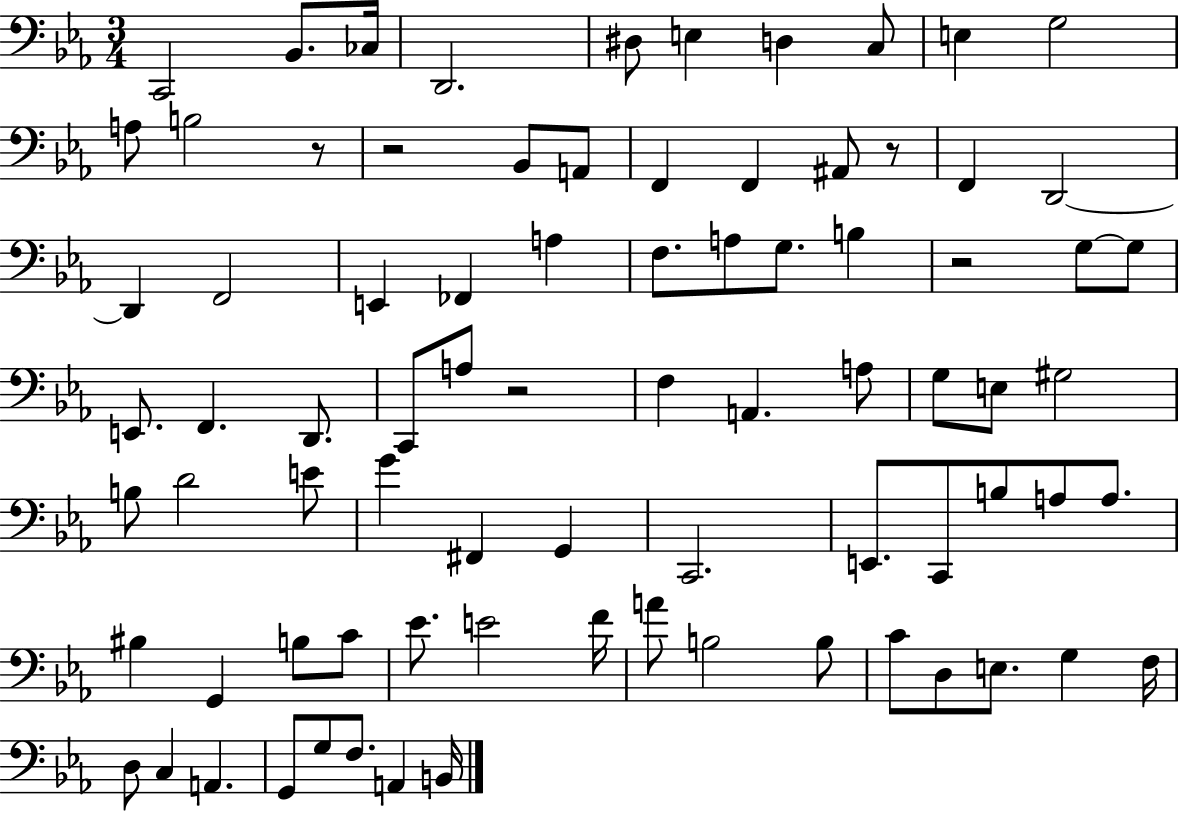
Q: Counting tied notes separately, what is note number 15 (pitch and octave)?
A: F2